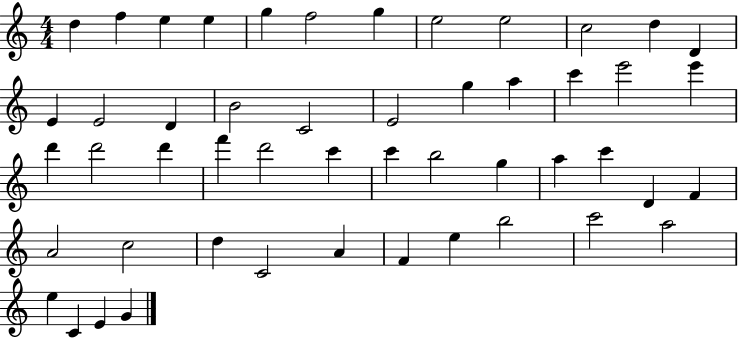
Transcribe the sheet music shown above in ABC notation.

X:1
T:
M:4/4
L:1/8
K:C
d2 f2 e2 e2 | g2 f4 g2 | e4 e4 | c4 d2 D2 |
E2 E4 D2 | B4 C4 | E4 g2 a2 | c'2 e'4 e'2 |
d'2 d'4 d'2 | f'2 d'4 c'2 | c'2 b4 g2 | a2 c'2 D2 F2 |
A4 c4 | d2 C4 A2 | F2 e2 b4 | c'4 a4 |
e2 C2 E2 G2 |]